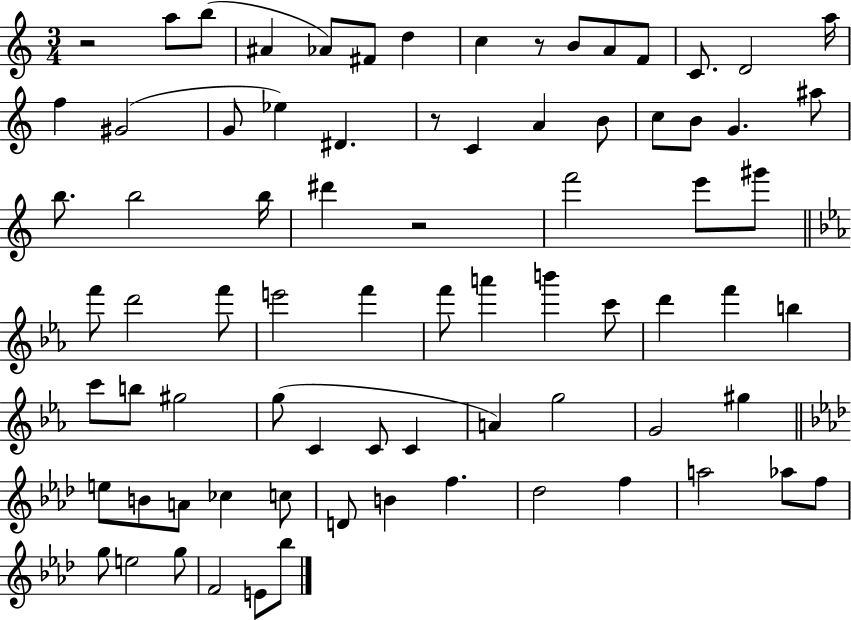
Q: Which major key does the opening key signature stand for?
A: C major